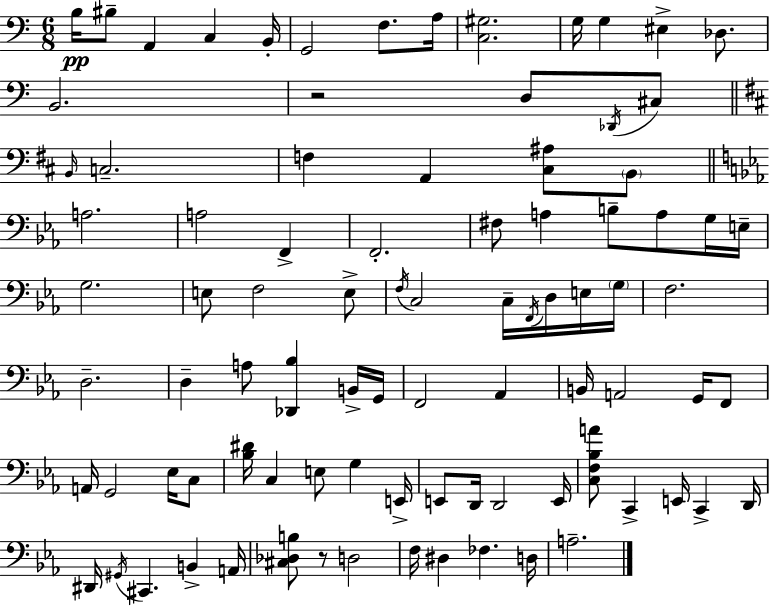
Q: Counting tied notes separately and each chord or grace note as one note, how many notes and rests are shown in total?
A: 89